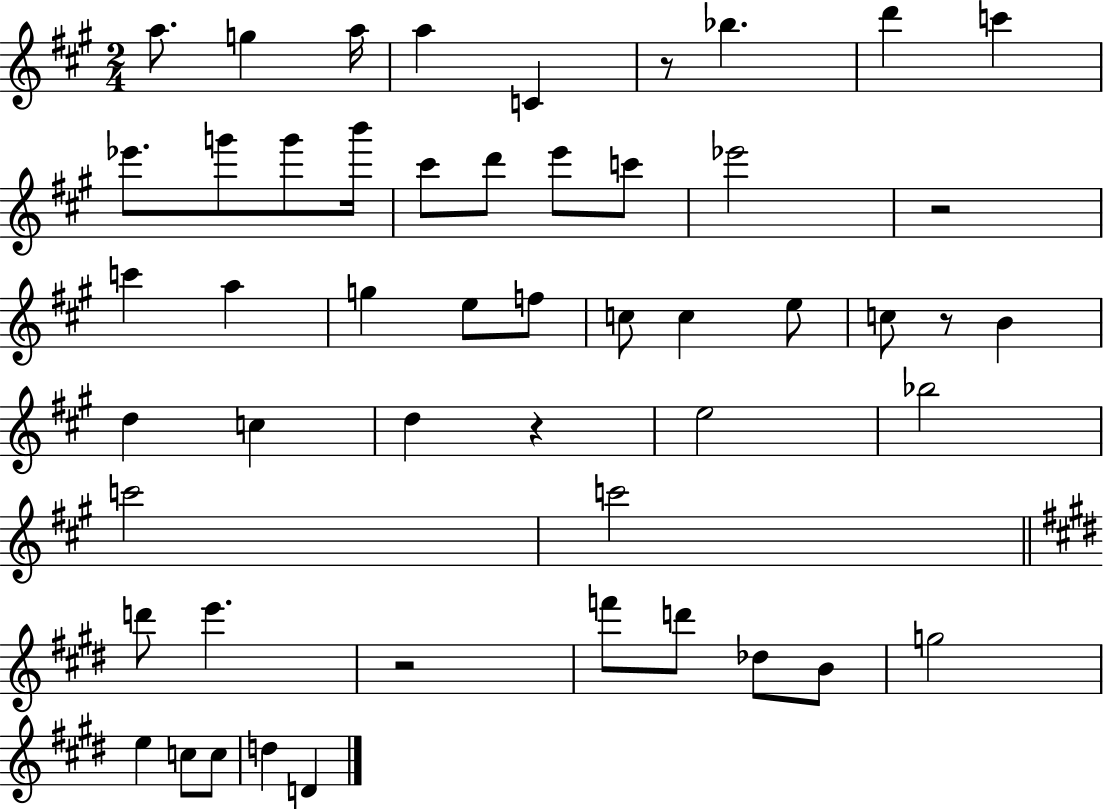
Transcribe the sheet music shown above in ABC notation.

X:1
T:
M:2/4
L:1/8
K:A
a3/2 =g2 a/2 | a2 =C2 | z _b3 | d'2 =c'2 |
_e'3/2 =g' =g' b'/2 | c' d' e' =c' | _e'4 | z4 |
=c'2 a2 | =g2 e =f | =c =c2 e | =c z B2 |
d2 =c2 | d2 z2 | e4 | _b4 |
=c'4 | =c'4 ||
K:E
=d' e'3 | z4 | =f' =d' _d B | =g4 |
e2 =c =c | =d2 =D2 |]